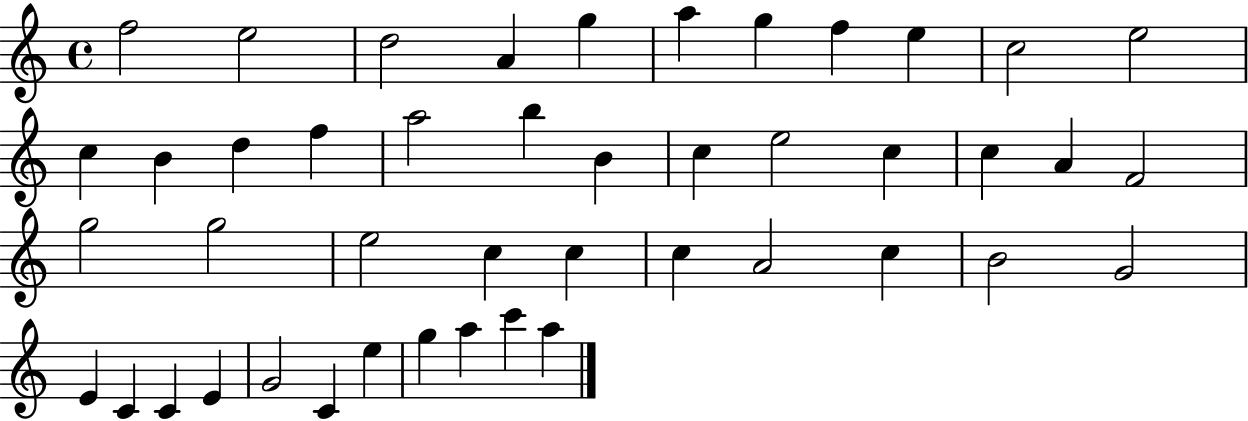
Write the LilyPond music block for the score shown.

{
  \clef treble
  \time 4/4
  \defaultTimeSignature
  \key c \major
  f''2 e''2 | d''2 a'4 g''4 | a''4 g''4 f''4 e''4 | c''2 e''2 | \break c''4 b'4 d''4 f''4 | a''2 b''4 b'4 | c''4 e''2 c''4 | c''4 a'4 f'2 | \break g''2 g''2 | e''2 c''4 c''4 | c''4 a'2 c''4 | b'2 g'2 | \break e'4 c'4 c'4 e'4 | g'2 c'4 e''4 | g''4 a''4 c'''4 a''4 | \bar "|."
}